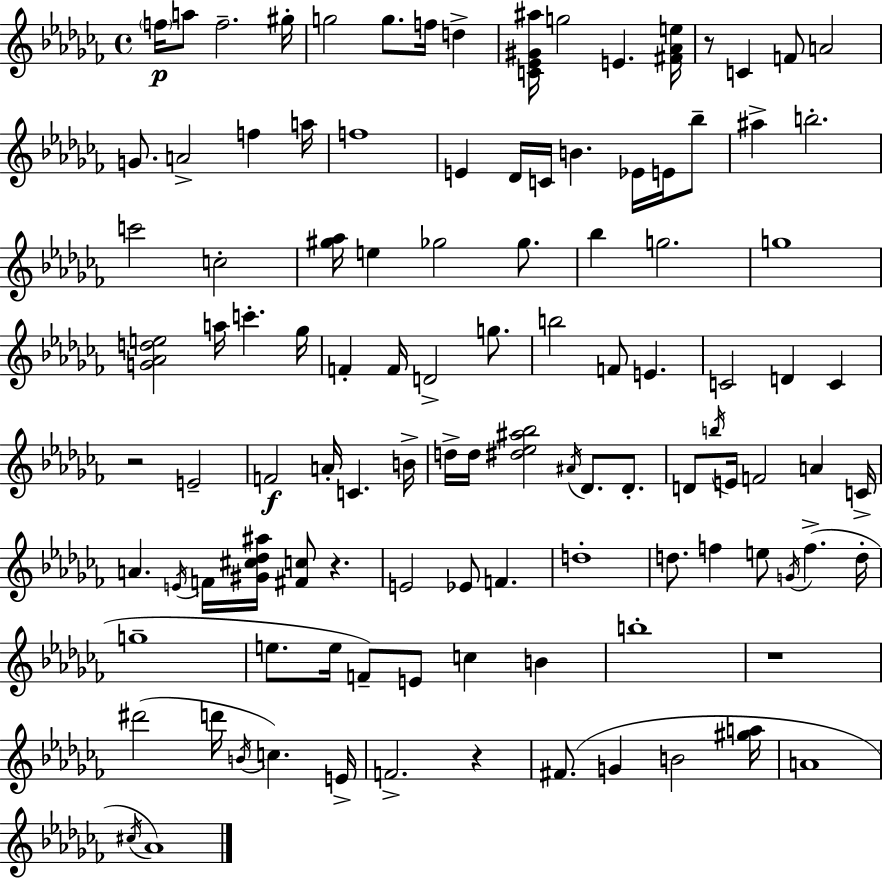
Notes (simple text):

F5/s A5/e F5/h. G#5/s G5/h G5/e. F5/s D5/q [C4,Eb4,G#4,A#5]/s G5/h E4/q. [F#4,Ab4,E5]/s R/e C4/q F4/e A4/h G4/e. A4/h F5/q A5/s F5/w E4/q Db4/s C4/s B4/q. Eb4/s E4/s Bb5/e A#5/q B5/h. C6/h C5/h [G#5,Ab5]/s E5/q Gb5/h Gb5/e. Bb5/q G5/h. G5/w [G4,Ab4,D5,E5]/h A5/s C6/q. Gb5/s F4/q F4/s D4/h G5/e. B5/h F4/e E4/q. C4/h D4/q C4/q R/h E4/h F4/h A4/s C4/q. B4/s D5/s D5/s [D#5,Eb5,A#5,Bb5]/h {A#4/s} Db4/e. Db4/e. D4/e {B5/s} E4/s F4/h A4/q C4/s A4/q. {E4/s} F4/s [G#4,C#5,Db5,A#5]/s [F#4,C5]/e R/q. E4/h Eb4/e F4/q. D5/w D5/e. F5/q E5/e {G4/s} F5/q. D5/s G5/w E5/e. E5/s F4/e E4/e C5/q B4/q B5/w R/w D#6/h D6/s {B4/s} C5/q. E4/s F4/h. R/q F#4/e. G4/q B4/h [G#5,A5]/s A4/w {C#5/s} Ab4/w